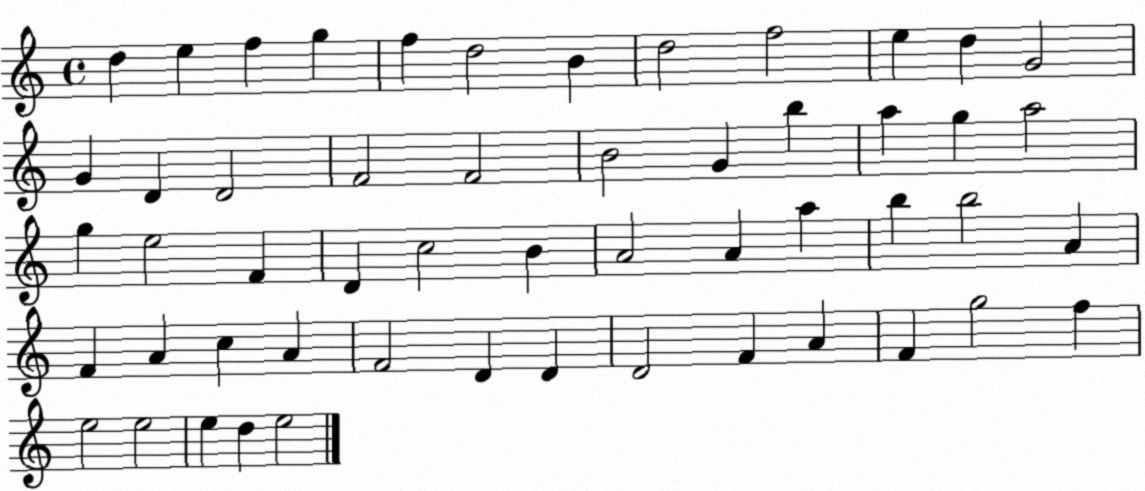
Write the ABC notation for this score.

X:1
T:
M:C
L:1/8
K:C
d2 e2 f2 g2 | f2 d4 B2 | d4 f4 | e2 d2 G4 |
G2 D2 D4 | F4 F4 | B4 G2 b2 | a2 g2 a4 |
g2 e4 F2 | D2 c4 B2 | A4 A2 a2 | b2 b4 A2 |
F2 A2 c2 A2 | F4 D2 D2 | D4 F2 A2 | F2 g4 f2 |
e4 e4 | e2 d2 e4 |]